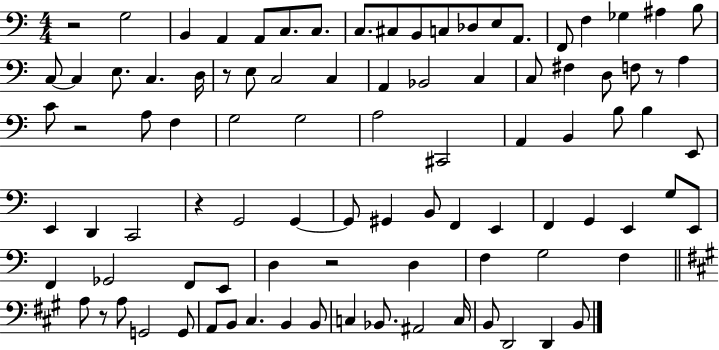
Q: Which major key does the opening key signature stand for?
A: C major